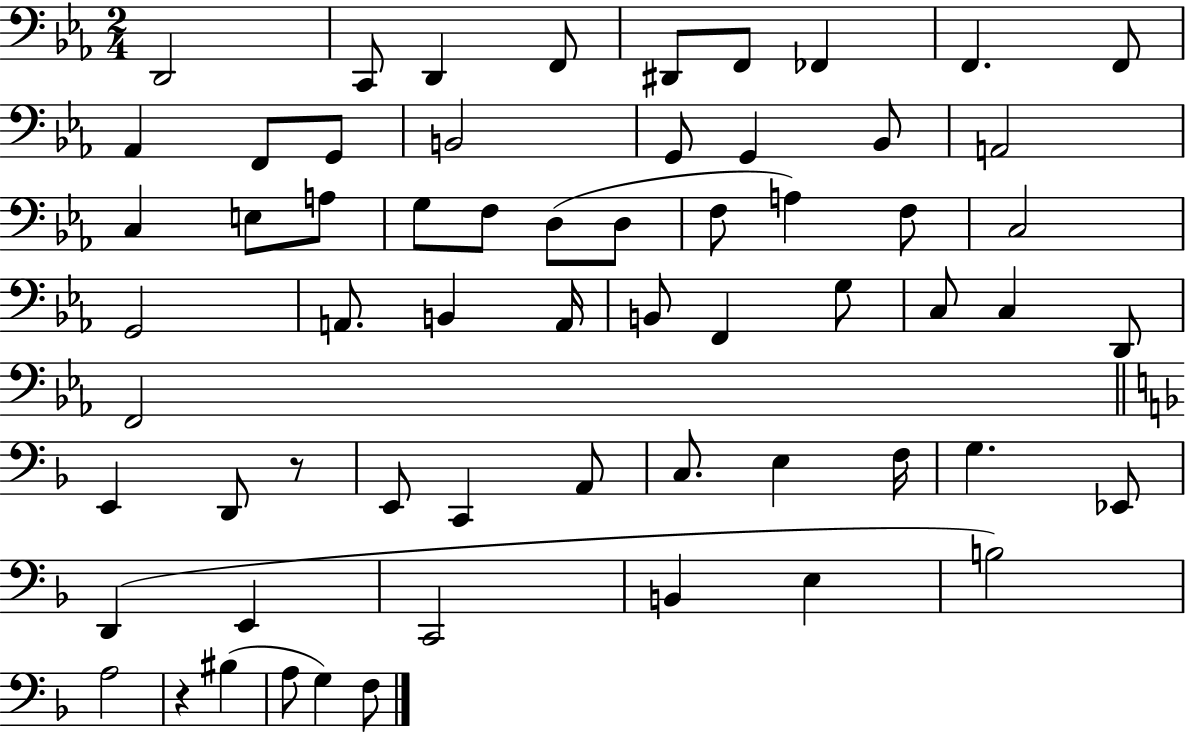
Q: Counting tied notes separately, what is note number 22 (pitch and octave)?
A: F3